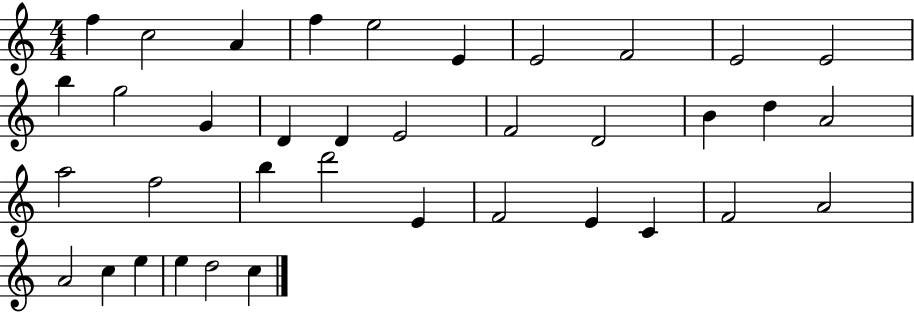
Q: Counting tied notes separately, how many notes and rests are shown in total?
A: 37